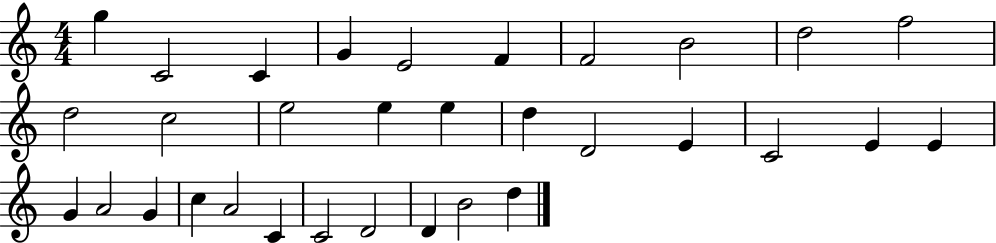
{
  \clef treble
  \numericTimeSignature
  \time 4/4
  \key c \major
  g''4 c'2 c'4 | g'4 e'2 f'4 | f'2 b'2 | d''2 f''2 | \break d''2 c''2 | e''2 e''4 e''4 | d''4 d'2 e'4 | c'2 e'4 e'4 | \break g'4 a'2 g'4 | c''4 a'2 c'4 | c'2 d'2 | d'4 b'2 d''4 | \break \bar "|."
}